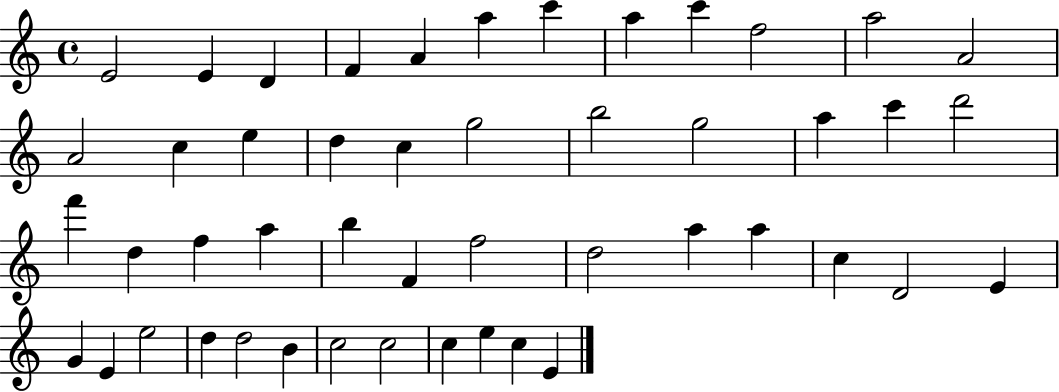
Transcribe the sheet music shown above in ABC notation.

X:1
T:
M:C
L:1/8
K:C
E4 E2 D2 | F2 A2 a2 c'2 | a2 c'2 f4 | a4 A4 |
A4 c2 e2 | d2 c2 g4 | b4 g4 | a2 c'2 d'4 |
f'2 d2 f2 a2 | b2 F2 f4 | d4 a2 a2 | c2 D4 E2 |
G2 E2 e4 | d2 d4 B2 | c4 c4 | c2 e2 c2 E2 |]